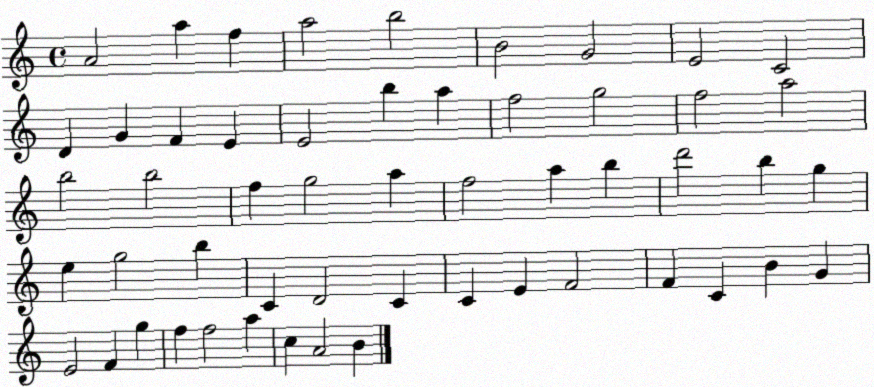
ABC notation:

X:1
T:
M:C
L:1/8
K:C
A4 a2 f2 | a4 b4 | B4 G4 | E4 C4 |
D2 G2 F2 E2 | E4 b2 a2 | f4 g4 | f4 a4 |
b4 b4 | f2 g4 a2 | f4 a2 b2 | d'4 b2 g2 |
e2 g4 b2 | C2 D4 C2 | C2 E2 F4 | F2 C2 B2 G2 |
E4 F2 g2 | f2 f4 a2 | c2 A4 B2 |]